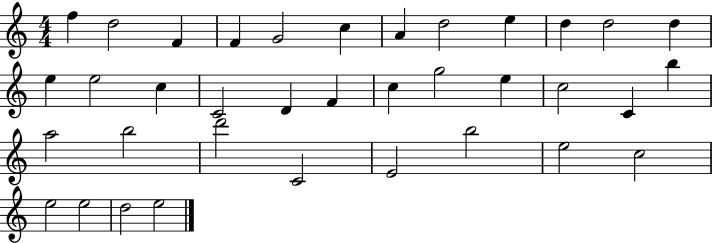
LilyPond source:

{
  \clef treble
  \numericTimeSignature
  \time 4/4
  \key c \major
  f''4 d''2 f'4 | f'4 g'2 c''4 | a'4 d''2 e''4 | d''4 d''2 d''4 | \break e''4 e''2 c''4 | c'2 d'4 f'4 | c''4 g''2 e''4 | c''2 c'4 b''4 | \break a''2 b''2 | d'''2 c'2 | e'2 b''2 | e''2 c''2 | \break e''2 e''2 | d''2 e''2 | \bar "|."
}